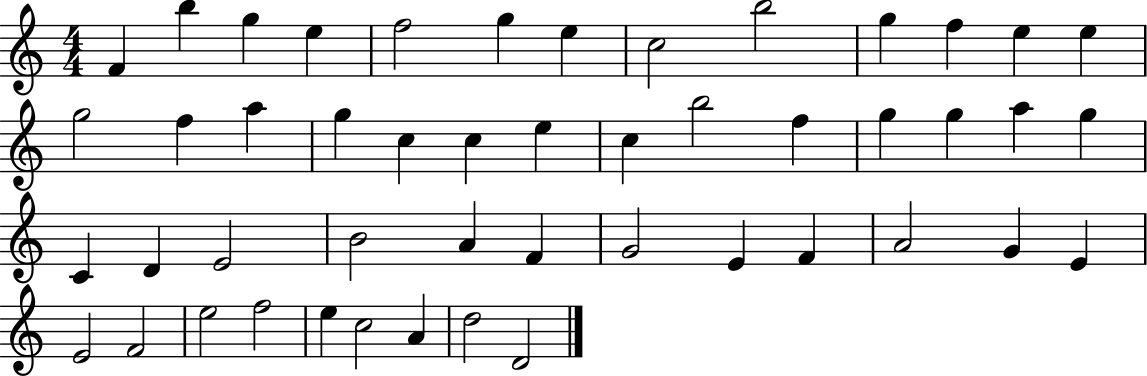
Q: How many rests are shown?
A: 0